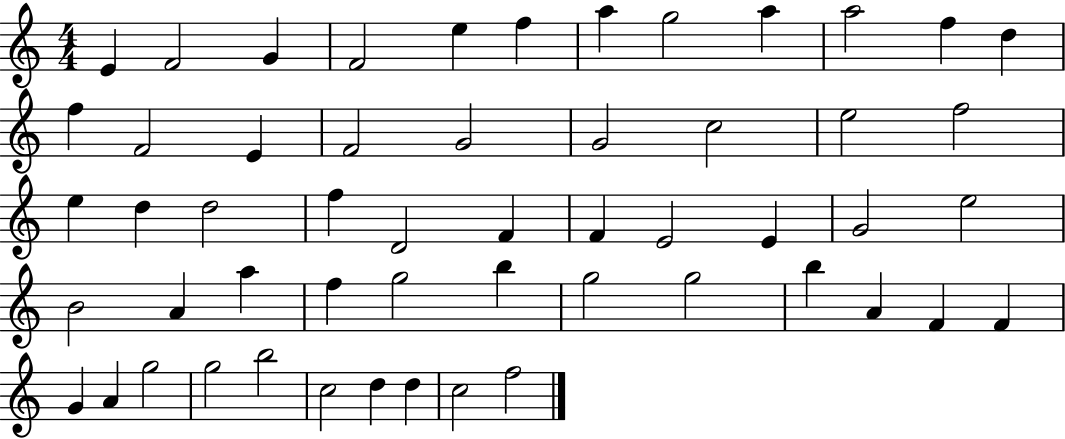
{
  \clef treble
  \numericTimeSignature
  \time 4/4
  \key c \major
  e'4 f'2 g'4 | f'2 e''4 f''4 | a''4 g''2 a''4 | a''2 f''4 d''4 | \break f''4 f'2 e'4 | f'2 g'2 | g'2 c''2 | e''2 f''2 | \break e''4 d''4 d''2 | f''4 d'2 f'4 | f'4 e'2 e'4 | g'2 e''2 | \break b'2 a'4 a''4 | f''4 g''2 b''4 | g''2 g''2 | b''4 a'4 f'4 f'4 | \break g'4 a'4 g''2 | g''2 b''2 | c''2 d''4 d''4 | c''2 f''2 | \break \bar "|."
}